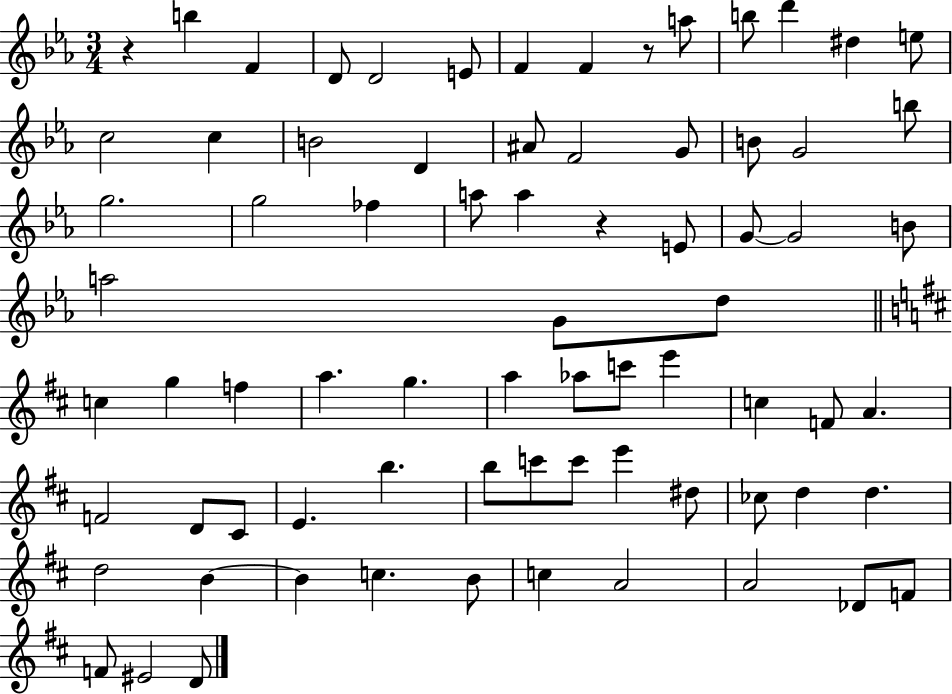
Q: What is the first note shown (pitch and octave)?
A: B5